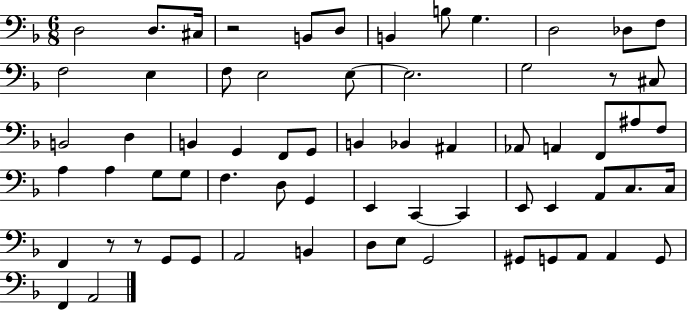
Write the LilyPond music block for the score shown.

{
  \clef bass
  \numericTimeSignature
  \time 6/8
  \key f \major
  d2 d8. cis16 | r2 b,8 d8 | b,4 b8 g4. | d2 des8 f8 | \break f2 e4 | f8 e2 e8~ | e2. | g2 r8 cis8 | \break b,2 d4 | b,4 g,4 f,8 g,8 | b,4 bes,4 ais,4 | aes,8 a,4 f,8 ais8 f8 | \break a4 a4 g8 g8 | f4. d8 g,4 | e,4 c,4~ c,4 | e,8 e,4 a,8 c8. c16 | \break f,4 r8 r8 g,8 g,8 | a,2 b,4 | d8 e8 g,2 | gis,8 g,8 a,8 a,4 g,8 | \break f,4 a,2 | \bar "|."
}